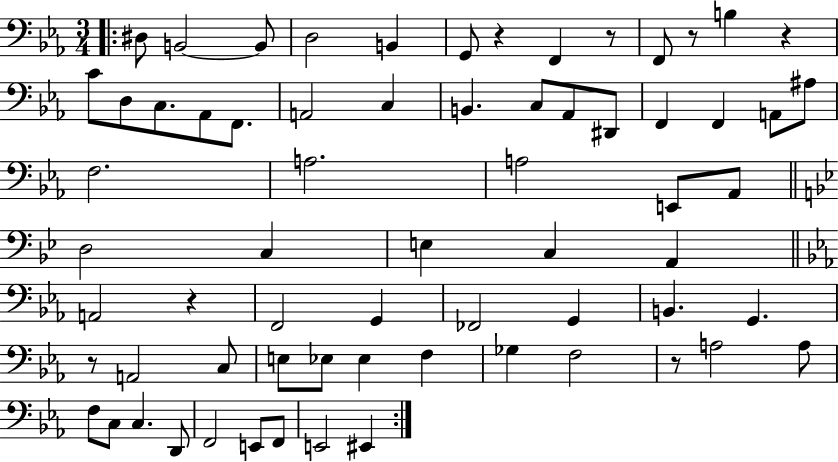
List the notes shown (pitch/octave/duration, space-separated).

D#3/e B2/h B2/e D3/h B2/q G2/e R/q F2/q R/e F2/e R/e B3/q R/q C4/e D3/e C3/e. Ab2/e F2/e. A2/h C3/q B2/q. C3/e Ab2/e D#2/e F2/q F2/q A2/e A#3/e F3/h. A3/h. A3/h E2/e Ab2/e D3/h C3/q E3/q C3/q A2/q A2/h R/q F2/h G2/q Fb2/h G2/q B2/q. G2/q. R/e A2/h C3/e E3/e Eb3/e Eb3/q F3/q Gb3/q F3/h R/e A3/h A3/e F3/e C3/e C3/q. D2/e F2/h E2/e F2/e E2/h E#2/q